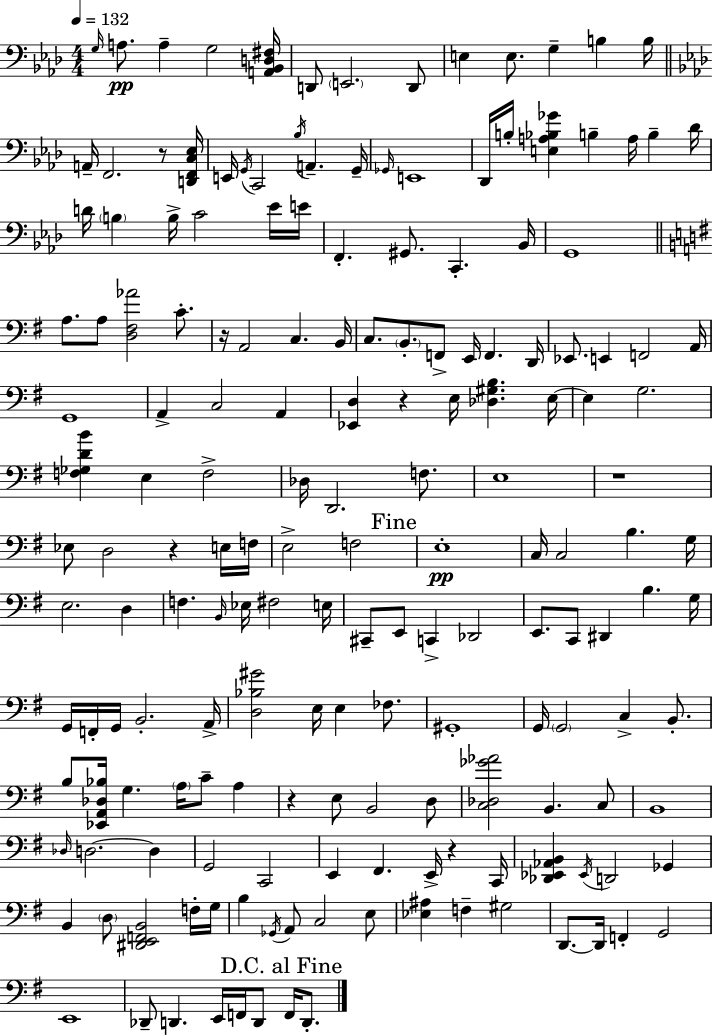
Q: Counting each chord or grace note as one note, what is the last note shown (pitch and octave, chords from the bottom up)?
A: D2